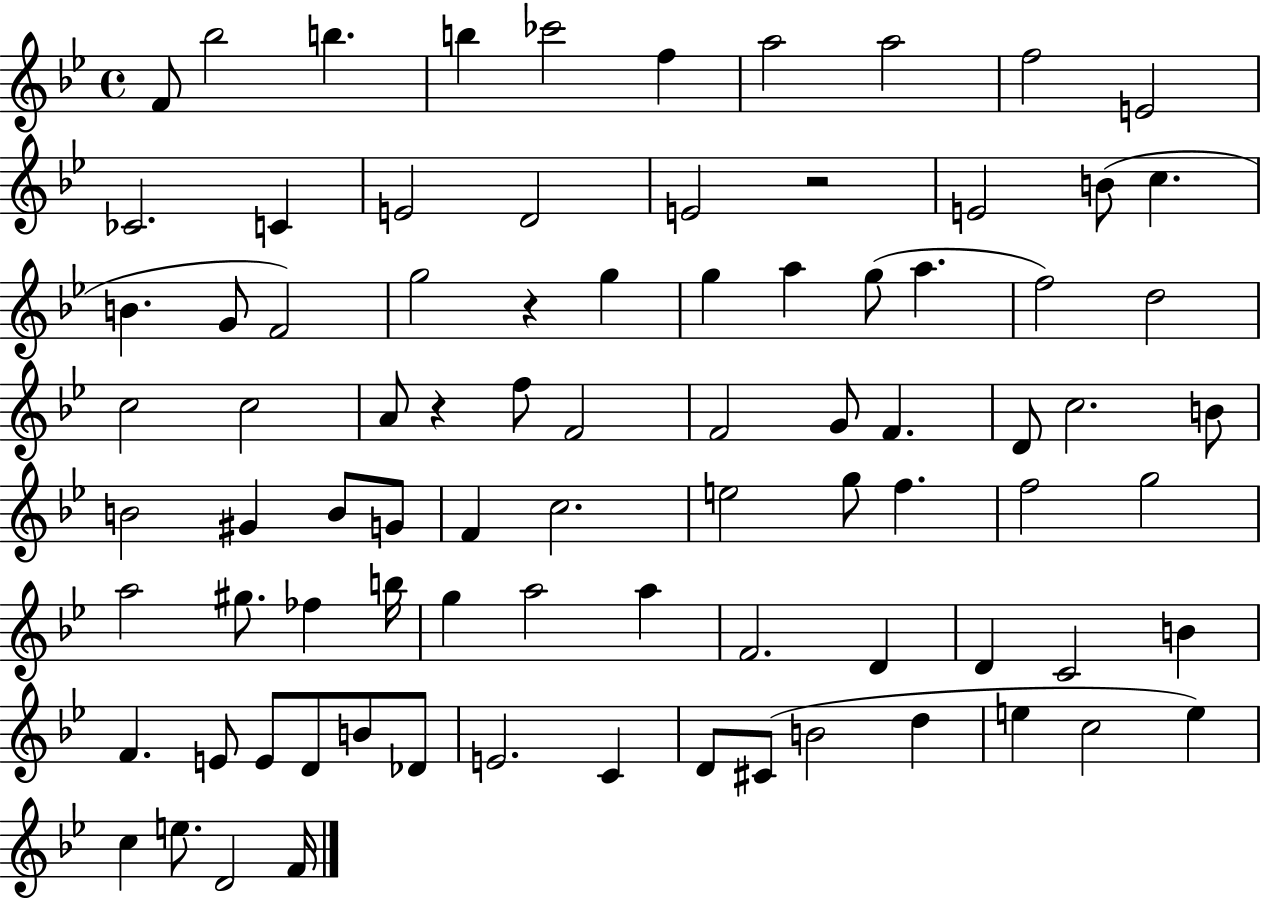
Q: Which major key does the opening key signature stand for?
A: Bb major